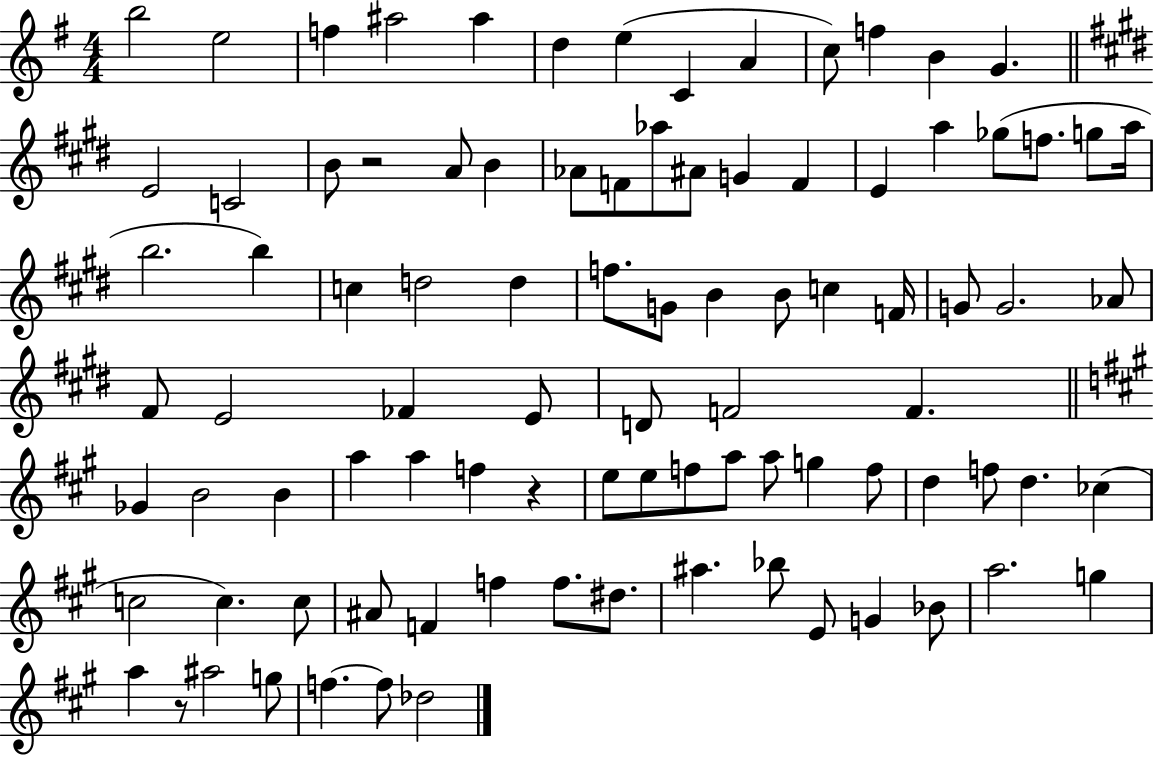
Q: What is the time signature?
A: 4/4